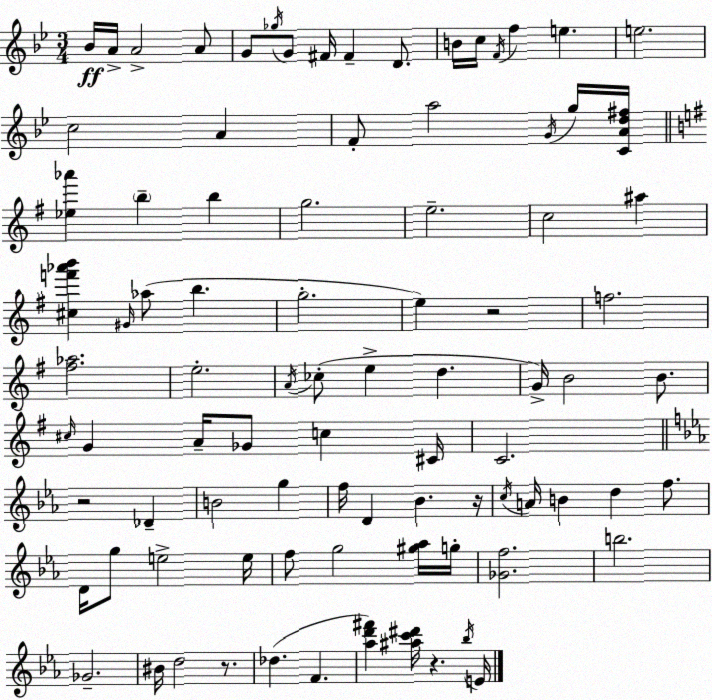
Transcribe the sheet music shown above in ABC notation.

X:1
T:
M:3/4
L:1/8
K:Gm
!ff!B/2 !accent!A/2 !accent!A4 A | G {/_g/2} =G ^F/2 !tenuto!^F2 D3/2 | =B/2 c/2 {/F/2} f2 =e3 | =e6 |
c4 A2 | .F a4 {/G/2} g/2 [CAd^f]/2 ||
K:G
[_e_a']2 !tenuto!b2 b2 | g6 | !tenuto!e6 | c4 ^a2 |
[^c=f'_a'b']2 {^G/2} (_a b3 | .g6 | e2) z4 | =f6 |
[f_a]6 | .e6 | {/A/2} (._c !accent!e2 d3 | !accent!G/2) B4 B3/2 |
{^c/2} G2 !tenuto!A/2 _G =c2 ^C/2 | C6 ||
K:Eb
z4 !tenuto!_D2 | =B4 g2 | f/2 D2 B3 z/2 | {/c/2} =A/2 =B2 d2 f3/2 |
D/2 g !accent!=e4 =e/2 | f g4 [^ga]/2 .=g/2 | [_Gf]6 | =b6 |
!tenuto!_G6 | ^B/2 d4 z3/2 | (_d3 F3 | [ad'^f']2) [^ac'^d']/2 z3 {/b/2} =E/2 |]